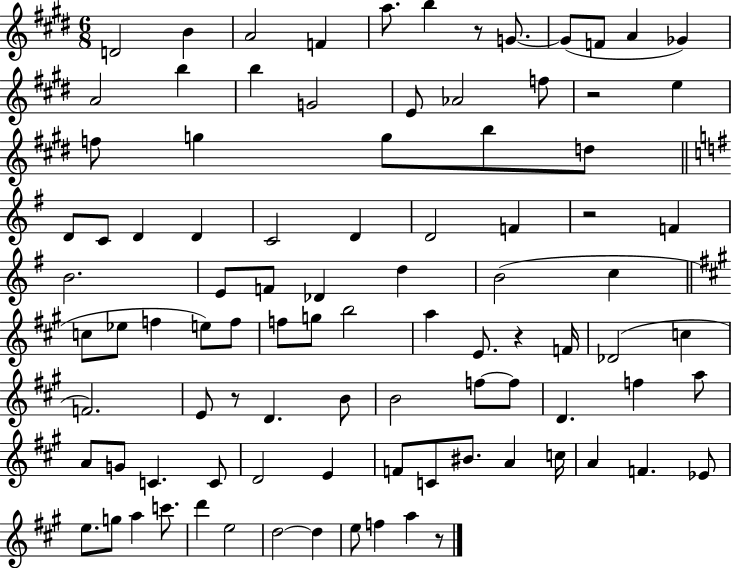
{
  \clef treble
  \numericTimeSignature
  \time 6/8
  \key e \major
  d'2 b'4 | a'2 f'4 | a''8. b''4 r8 g'8.~ | g'8( f'8 a'4 ges'4) | \break a'2 b''4 | b''4 g'2 | e'8 aes'2 f''8 | r2 e''4 | \break f''8 g''4 g''8 b''8 d''8 | \bar "||" \break \key g \major d'8 c'8 d'4 d'4 | c'2 d'4 | d'2 f'4 | r2 f'4 | \break b'2. | e'8 f'8 des'4 d''4 | b'2( c''4 | \bar "||" \break \key a \major c''8 ees''8 f''4 e''8) f''8 | f''8 g''8 b''2 | a''4 e'8. r4 f'16 | des'2( c''4 | \break f'2.) | e'8 r8 d'4. b'8 | b'2 f''8~ f''8 | d'4. f''4 a''8 | \break a'8 g'8 c'4. c'8 | d'2 e'4 | f'8 c'8 bis'8. a'4 c''16 | a'4 f'4. ees'8 | \break e''8. g''8 a''4 c'''8. | d'''4 e''2 | d''2~ d''4 | e''8 f''4 a''4 r8 | \break \bar "|."
}